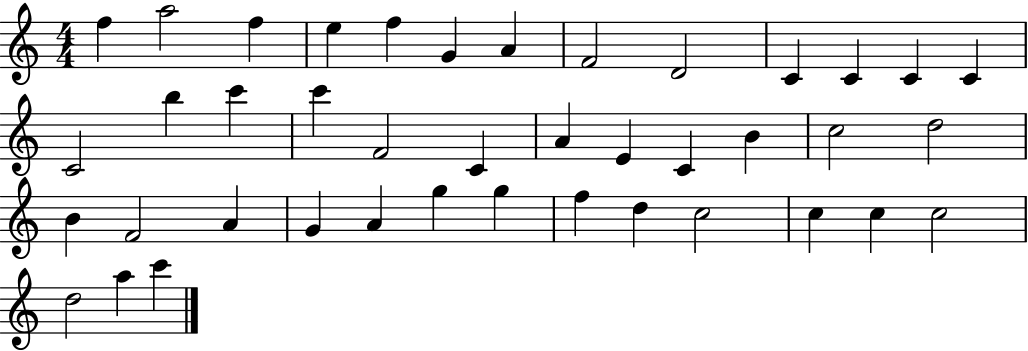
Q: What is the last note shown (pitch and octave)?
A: C6